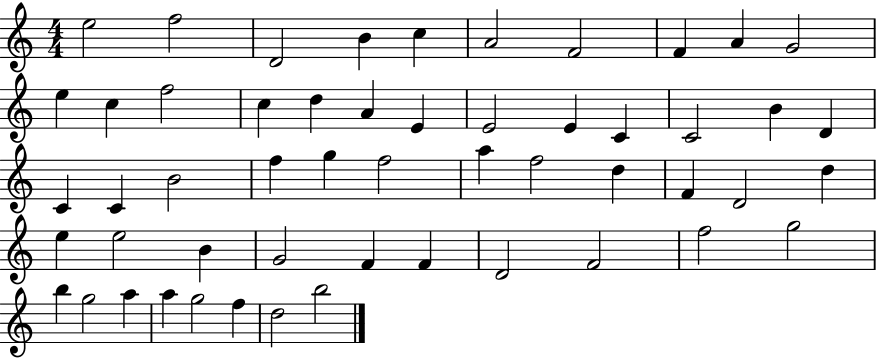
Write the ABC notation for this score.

X:1
T:
M:4/4
L:1/8
K:C
e4 f4 | D4 B2 c2 | A4 F4 | F2 A2 G4 |
e2 c2 f4 | c2 d2 A2 E2 | E4 E2 C2 | C4 B2 D2 |
C2 C2 B4 | f2 g2 f4 | a2 f4 d2 | F2 D4 d2 |
e2 e4 B2 | G4 F2 F2 | D4 F4 | f4 g4 |
b2 g4 a2 | a2 g4 f2 | d4 b4 |]